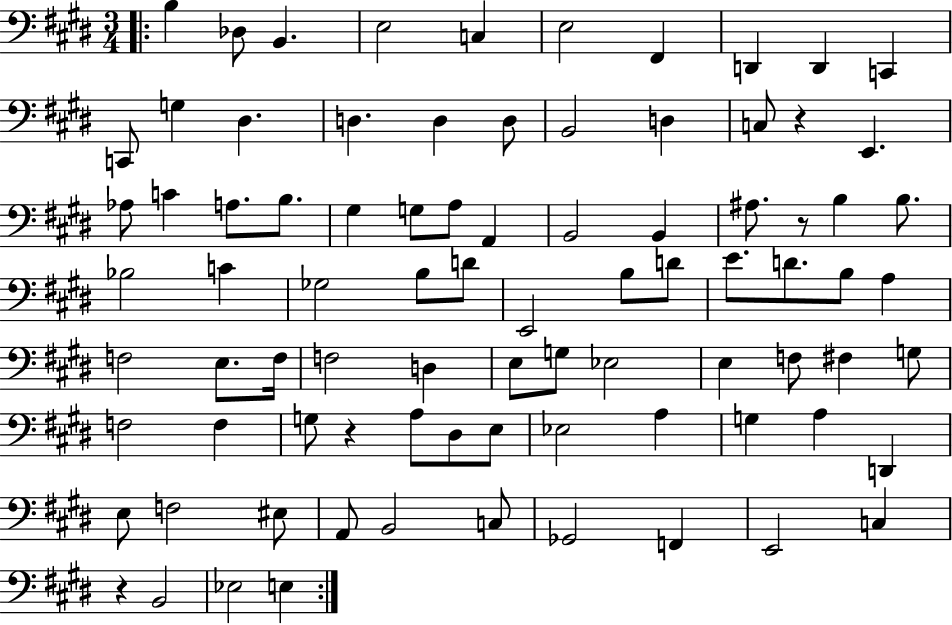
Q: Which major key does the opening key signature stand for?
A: E major